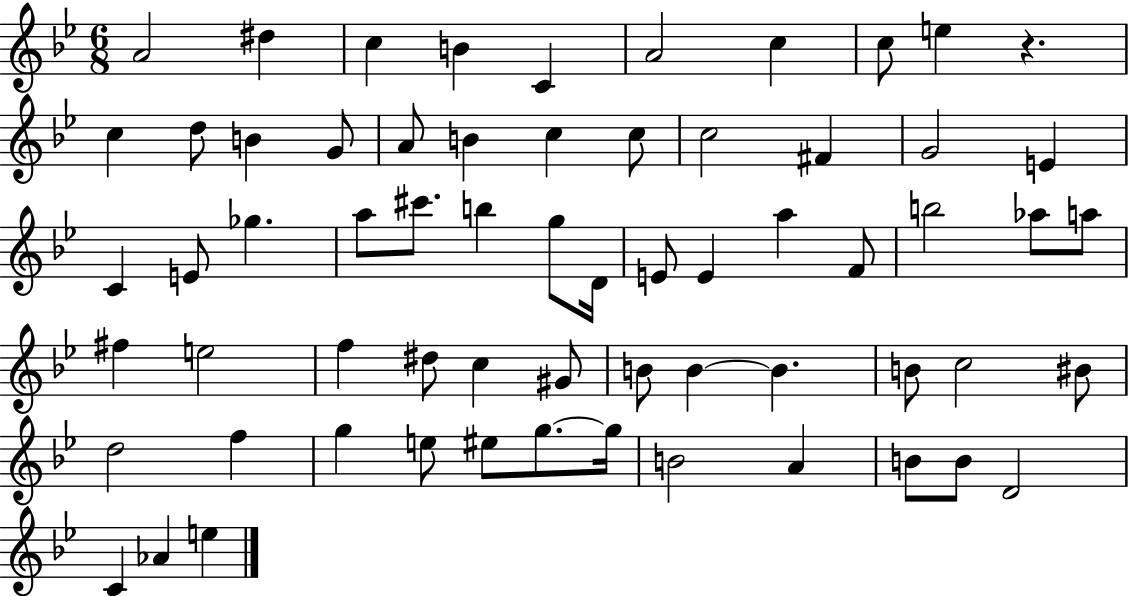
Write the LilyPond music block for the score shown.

{
  \clef treble
  \numericTimeSignature
  \time 6/8
  \key bes \major
  a'2 dis''4 | c''4 b'4 c'4 | a'2 c''4 | c''8 e''4 r4. | \break c''4 d''8 b'4 g'8 | a'8 b'4 c''4 c''8 | c''2 fis'4 | g'2 e'4 | \break c'4 e'8 ges''4. | a''8 cis'''8. b''4 g''8 d'16 | e'8 e'4 a''4 f'8 | b''2 aes''8 a''8 | \break fis''4 e''2 | f''4 dis''8 c''4 gis'8 | b'8 b'4~ b'4. | b'8 c''2 bis'8 | \break d''2 f''4 | g''4 e''8 eis''8 g''8.~ g''16 | b'2 a'4 | b'8 b'8 d'2 | \break c'4 aes'4 e''4 | \bar "|."
}